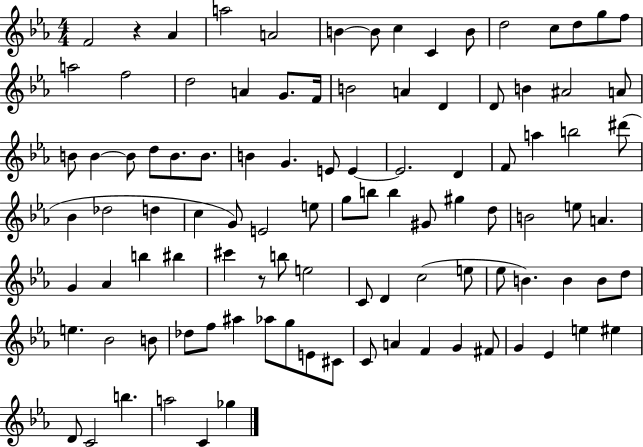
F4/h R/q Ab4/q A5/h A4/h B4/q B4/e C5/q C4/q B4/e D5/h C5/e D5/e G5/e F5/e A5/h F5/h D5/h A4/q G4/e. F4/s B4/h A4/q D4/q D4/e B4/q A#4/h A4/e B4/e B4/q B4/e D5/e B4/e. B4/e. B4/q G4/q. E4/e E4/q E4/h. D4/q F4/e A5/q B5/h D#6/e Bb4/q Db5/h D5/q C5/q G4/e E4/h E5/e G5/e B5/e B5/q G#4/e G#5/q D5/e B4/h E5/e A4/q. G4/q Ab4/q B5/q B#5/q C#6/q R/e B5/e E5/h C4/e D4/q C5/h E5/e Eb5/e B4/q. B4/q B4/e D5/e E5/q. Bb4/h B4/e Db5/e F5/e A#5/q Ab5/e G5/e E4/e C#4/e C4/e A4/q F4/q G4/q F#4/e G4/q Eb4/q E5/q E#5/q D4/e C4/h B5/q. A5/h C4/q Gb5/q